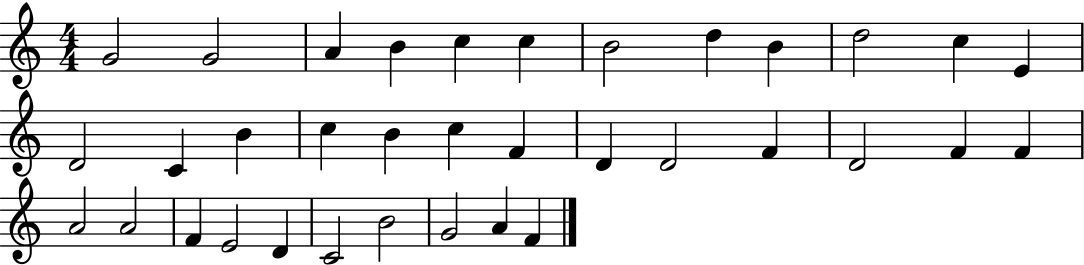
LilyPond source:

{
  \clef treble
  \numericTimeSignature
  \time 4/4
  \key c \major
  g'2 g'2 | a'4 b'4 c''4 c''4 | b'2 d''4 b'4 | d''2 c''4 e'4 | \break d'2 c'4 b'4 | c''4 b'4 c''4 f'4 | d'4 d'2 f'4 | d'2 f'4 f'4 | \break a'2 a'2 | f'4 e'2 d'4 | c'2 b'2 | g'2 a'4 f'4 | \break \bar "|."
}